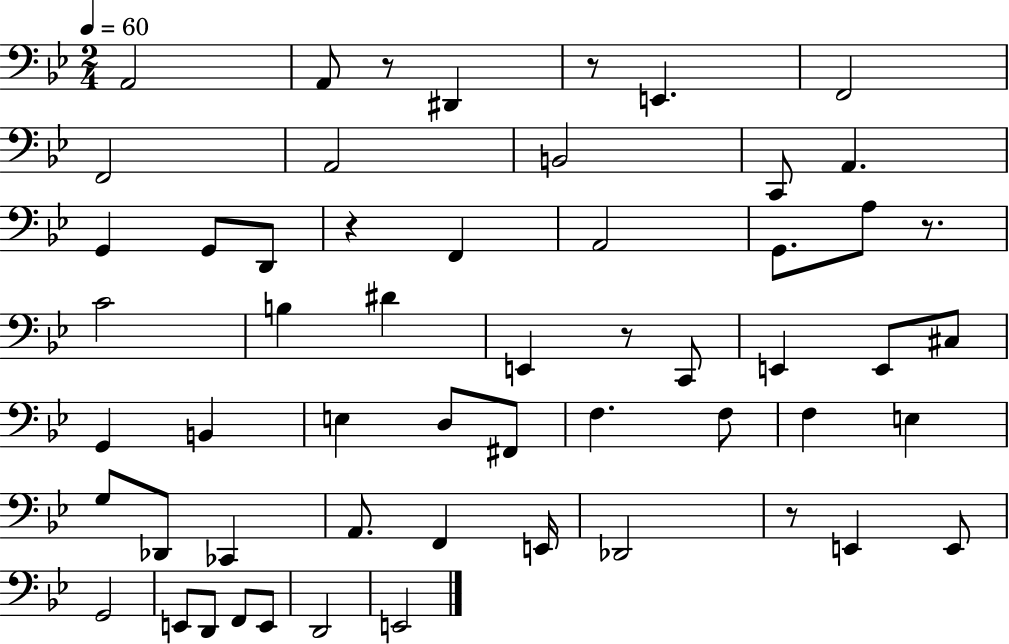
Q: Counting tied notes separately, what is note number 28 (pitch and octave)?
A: E3